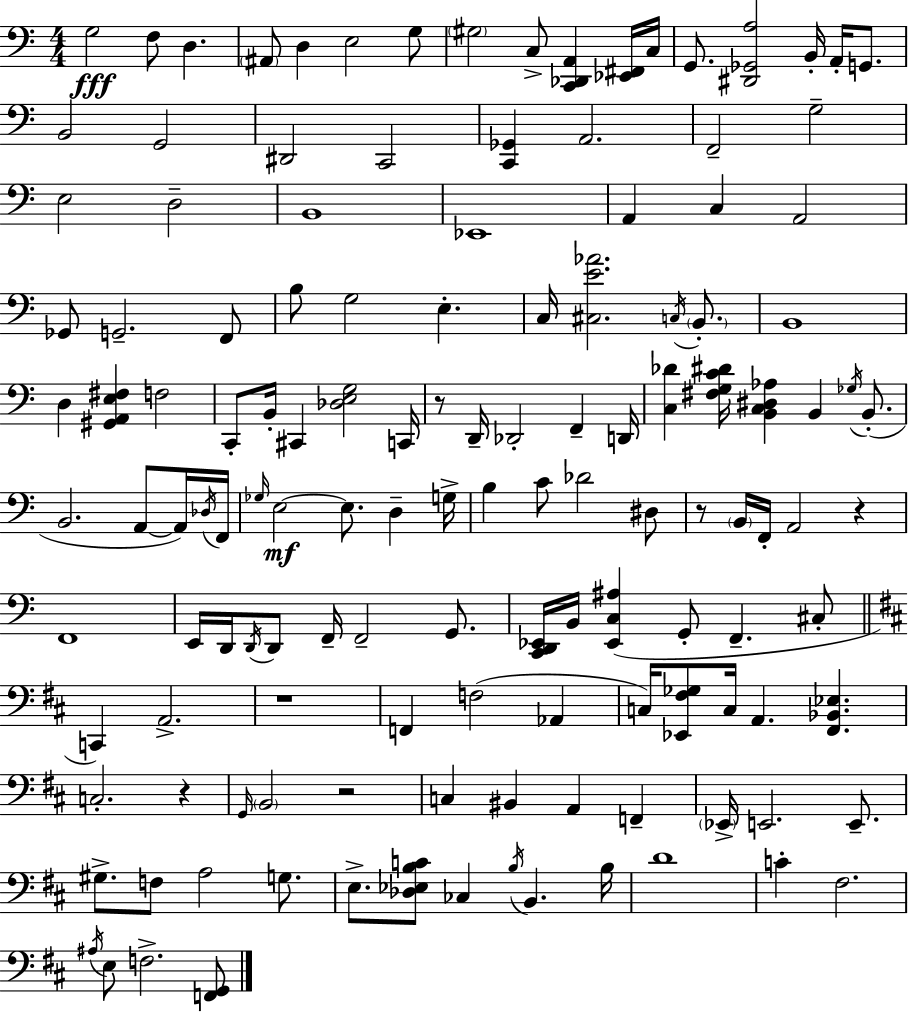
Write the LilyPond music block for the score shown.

{
  \clef bass
  \numericTimeSignature
  \time 4/4
  \key a \minor
  g2\fff f8 d4. | \parenthesize ais,8 d4 e2 g8 | \parenthesize gis2 c8-> <c, des, a,>4 <ees, fis,>16 c16 | g,8. <dis, ges, a>2 b,16-. a,16-. g,8. | \break b,2 g,2 | dis,2 c,2 | <c, ges,>4 a,2. | f,2-- g2-- | \break e2 d2-- | b,1 | ees,1 | a,4 c4 a,2 | \break ges,8 g,2.-- f,8 | b8 g2 e4.-. | c16 <cis e' aes'>2. \acciaccatura { c16 } \parenthesize b,8.-. | b,1 | \break d4 <gis, a, e fis>4 f2 | c,8-. b,16-. cis,4 <des e g>2 c,16 | r8 d,16-- des,2-. f,4-- d,16 | <c des'>4 <fis g c' dis'>16 <b, c dis aes>4 b,4 \acciaccatura { ges16 } b,8.-.( | \break b,2. a,8~ a,16) \acciaccatura { des16 } f,16 | \grace { ges16 }\mf e2~ e8. d4-- g16-> | b4 c'8 des'2 dis8 | r8 \parenthesize b,16 f,16-. a,2 r4 | \break f,1 | e,16 d,16 \acciaccatura { d,16 } d,8 f,16-- f,2-- g,8. | <c, d, ees,>16 b,16 <ees, c ais>4( g,8-. f,4.-- cis8-. | \bar "||" \break \key d \major c,4) a,2.-> | r1 | f,4 f2( aes,4 | c16) <ees, fis ges>8 c16 a,4. <fis, bes, ees>4. | \break c2.-. r4 | \grace { g,16 } \parenthesize b,2 r2 | c4 bis,4 a,4 f,4-- | \parenthesize ees,16-> e,2. e,8.-- | \break gis8.-> f8 a2 g8. | e8.-> <des ees b c'>8 ces4 \acciaccatura { b16 } b,4. b16 | d'1 | c'4-. fis2. | \break \acciaccatura { ais16 } e8 f2.-> <f, g,>8 | \bar "|."
}